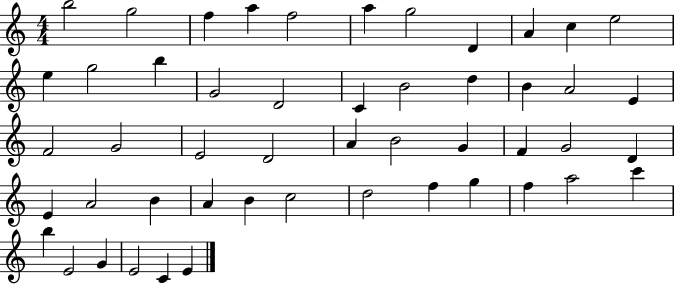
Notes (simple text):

B5/h G5/h F5/q A5/q F5/h A5/q G5/h D4/q A4/q C5/q E5/h E5/q G5/h B5/q G4/h D4/h C4/q B4/h D5/q B4/q A4/h E4/q F4/h G4/h E4/h D4/h A4/q B4/h G4/q F4/q G4/h D4/q E4/q A4/h B4/q A4/q B4/q C5/h D5/h F5/q G5/q F5/q A5/h C6/q B5/q E4/h G4/q E4/h C4/q E4/q